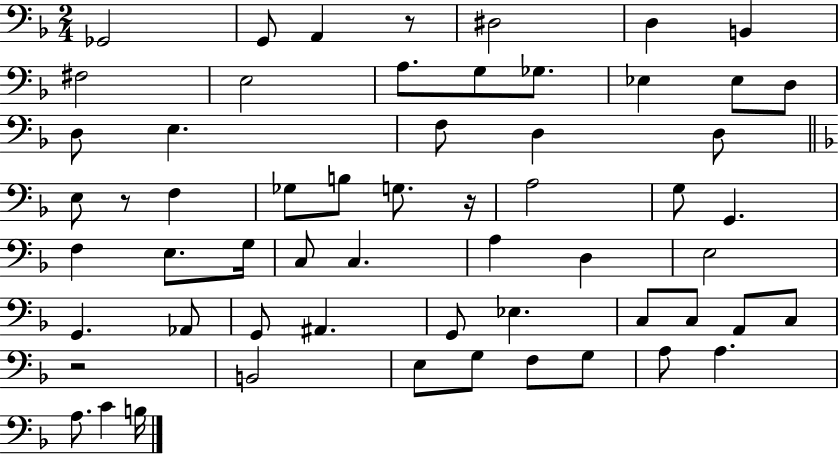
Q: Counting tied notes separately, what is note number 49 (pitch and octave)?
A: F3